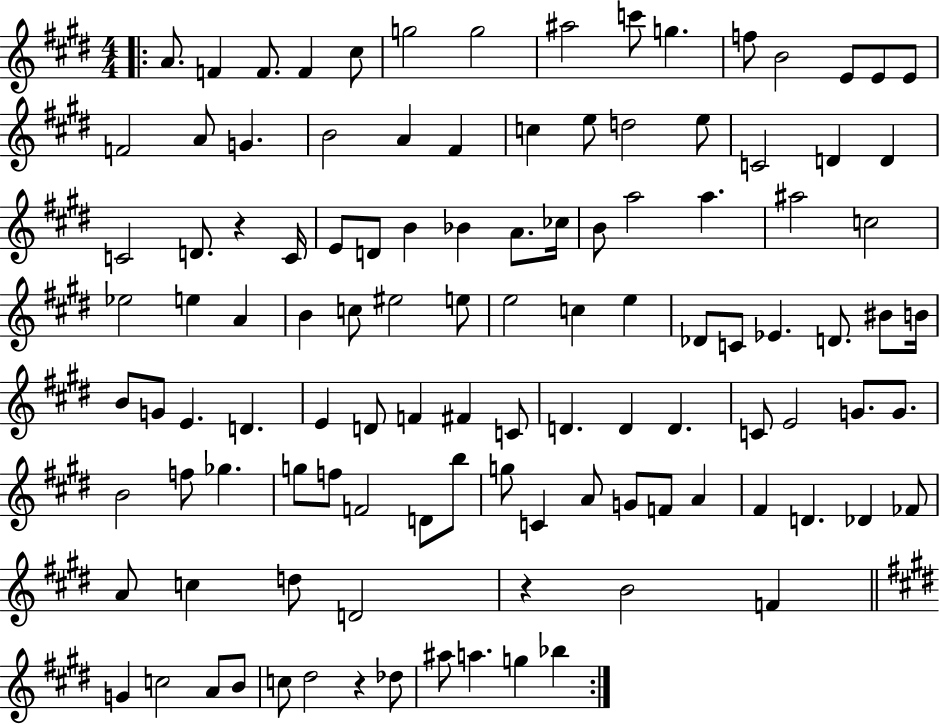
X:1
T:
M:4/4
L:1/8
K:E
|: A3/2 =F2 =F3/2 =F2 c | =g4 =g4 | ^a4 =c' =g3 | =f B4 E E E |
=F4 A =G3 | B4 A2 F2 | =c2 e =d4 e | =C4 =D2 =D2 |
=C4 =D3/2 z2 =C/2 | E =D B2 _B2 A3/2 _c/2 | B a4 a3 | ^a4 =c4 |
_e4 =e2 A2 | B2 =c ^e4 =e | e4 =c2 e2 | _D =C _E3 =D3/2 ^B =B/2 |
B =G E3 =D3 | E2 =D =F2 ^F2 =C | =D3 =D2 =D3 | =C E4 =G3/2 =G3/2 |
B4 =f _g3 | =g =f =F4 =D b | =g =C2 A =G =F A2 | F2 =D3 _D2 _F |
A =c2 =d =D4 | z2 B4 =F2 ||
K:E
=G2 =c4 A B | =c d4 z2 _d | ^a =a3 =g2 _b2 :|